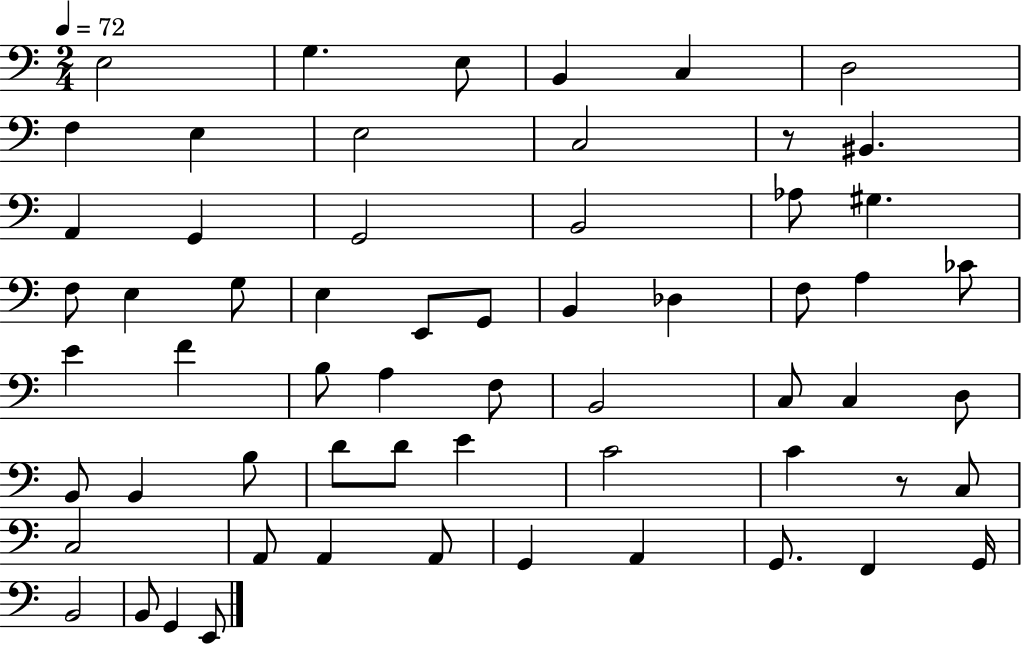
E3/h G3/q. E3/e B2/q C3/q D3/h F3/q E3/q E3/h C3/h R/e B#2/q. A2/q G2/q G2/h B2/h Ab3/e G#3/q. F3/e E3/q G3/e E3/q E2/e G2/e B2/q Db3/q F3/e A3/q Cb4/e E4/q F4/q B3/e A3/q F3/e B2/h C3/e C3/q D3/e B2/e B2/q B3/e D4/e D4/e E4/q C4/h C4/q R/e C3/e C3/h A2/e A2/q A2/e G2/q A2/q G2/e. F2/q G2/s B2/h B2/e G2/q E2/e